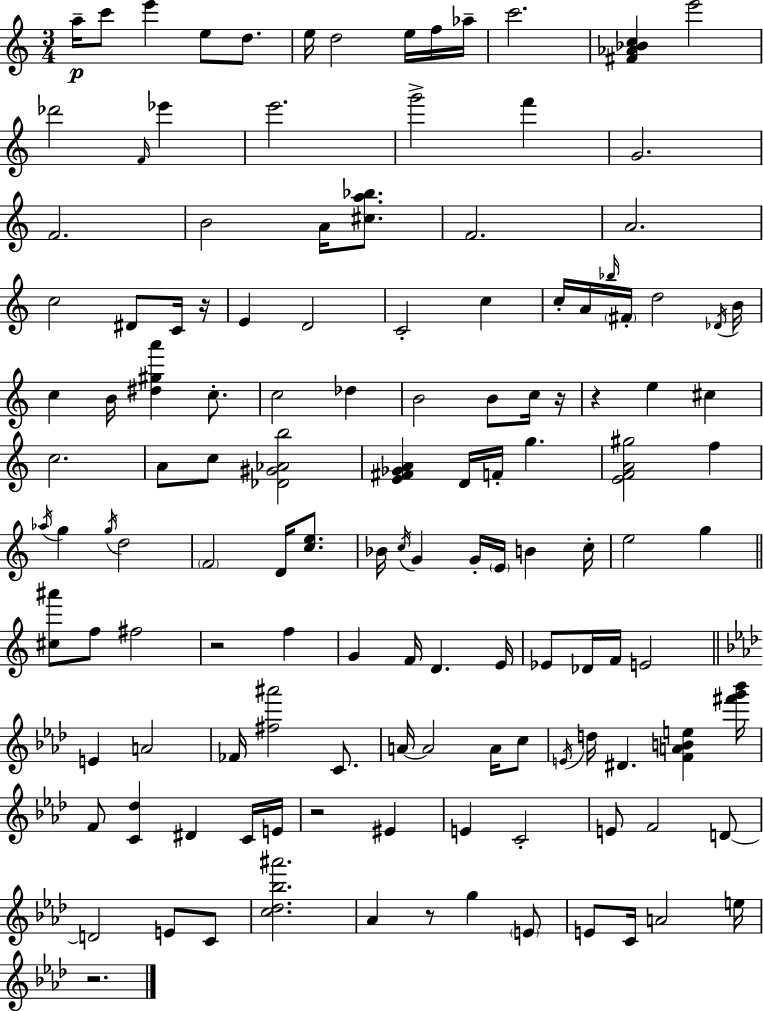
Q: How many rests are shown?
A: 7